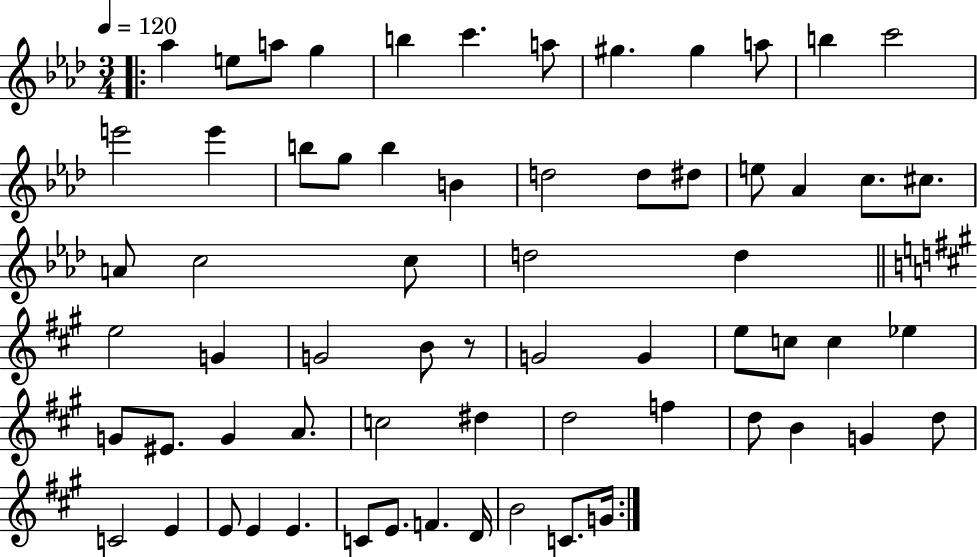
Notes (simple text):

Ab5/q E5/e A5/e G5/q B5/q C6/q. A5/e G#5/q. G#5/q A5/e B5/q C6/h E6/h E6/q B5/e G5/e B5/q B4/q D5/h D5/e D#5/e E5/e Ab4/q C5/e. C#5/e. A4/e C5/h C5/e D5/h D5/q E5/h G4/q G4/h B4/e R/e G4/h G4/q E5/e C5/e C5/q Eb5/q G4/e E#4/e. G4/q A4/e. C5/h D#5/q D5/h F5/q D5/e B4/q G4/q D5/e C4/h E4/q E4/e E4/q E4/q. C4/e E4/e. F4/q. D4/s B4/h C4/e. G4/s